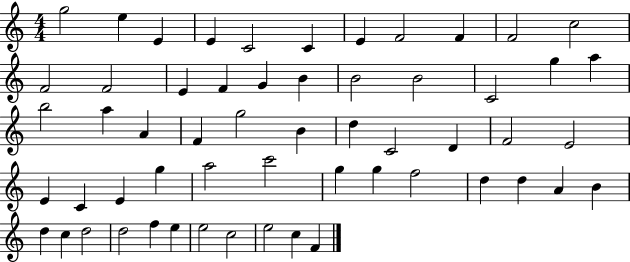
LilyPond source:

{
  \clef treble
  \numericTimeSignature
  \time 4/4
  \key c \major
  g''2 e''4 e'4 | e'4 c'2 c'4 | e'4 f'2 f'4 | f'2 c''2 | \break f'2 f'2 | e'4 f'4 g'4 b'4 | b'2 b'2 | c'2 g''4 a''4 | \break b''2 a''4 a'4 | f'4 g''2 b'4 | d''4 c'2 d'4 | f'2 e'2 | \break e'4 c'4 e'4 g''4 | a''2 c'''2 | g''4 g''4 f''2 | d''4 d''4 a'4 b'4 | \break d''4 c''4 d''2 | d''2 f''4 e''4 | e''2 c''2 | e''2 c''4 f'4 | \break \bar "|."
}